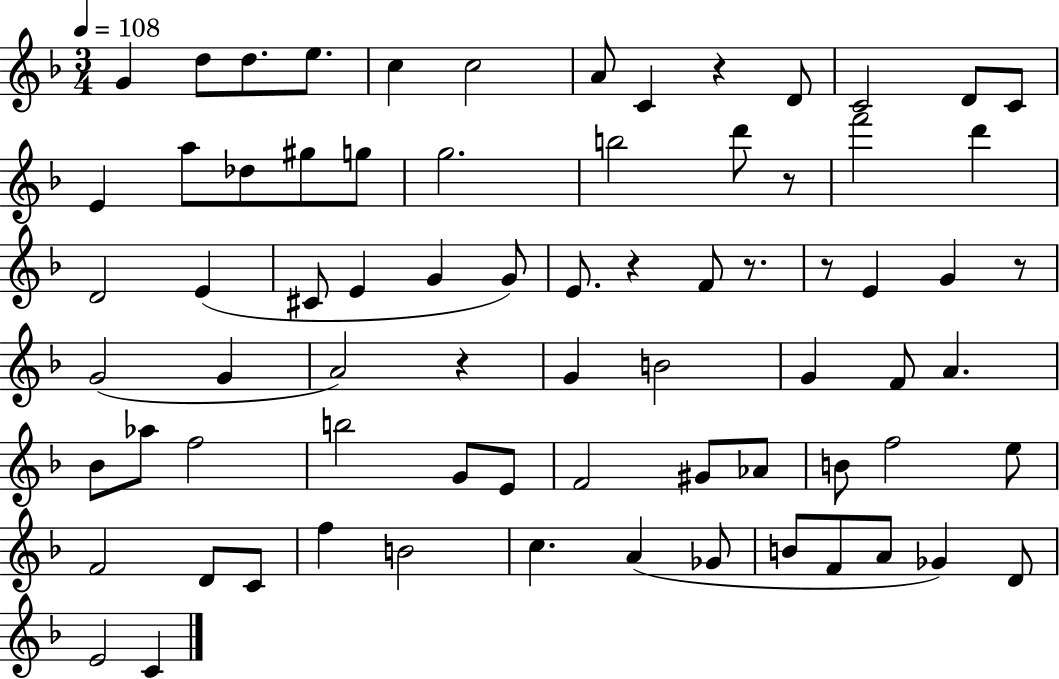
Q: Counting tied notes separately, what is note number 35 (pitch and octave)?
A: A4